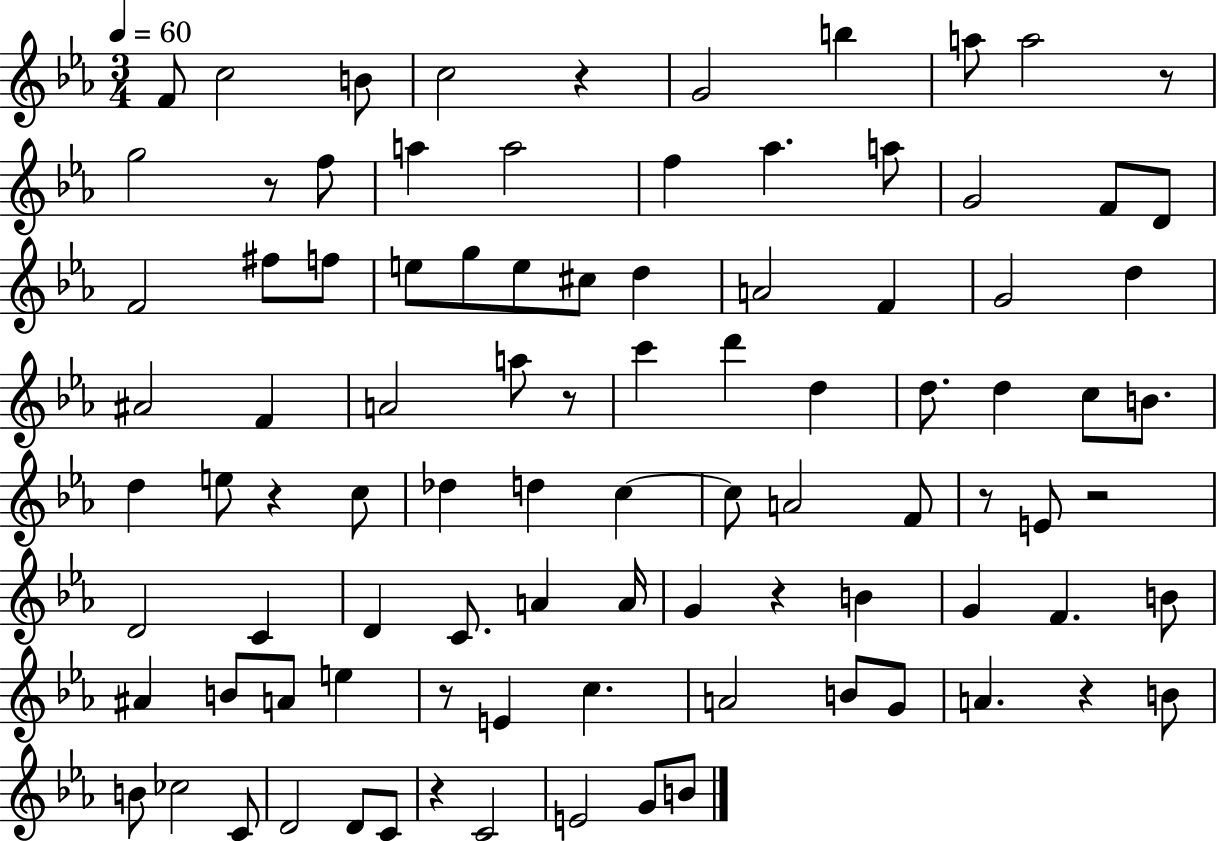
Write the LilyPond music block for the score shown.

{
  \clef treble
  \numericTimeSignature
  \time 3/4
  \key ees \major
  \tempo 4 = 60
  f'8 c''2 b'8 | c''2 r4 | g'2 b''4 | a''8 a''2 r8 | \break g''2 r8 f''8 | a''4 a''2 | f''4 aes''4. a''8 | g'2 f'8 d'8 | \break f'2 fis''8 f''8 | e''8 g''8 e''8 cis''8 d''4 | a'2 f'4 | g'2 d''4 | \break ais'2 f'4 | a'2 a''8 r8 | c'''4 d'''4 d''4 | d''8. d''4 c''8 b'8. | \break d''4 e''8 r4 c''8 | des''4 d''4 c''4~ | c''8 a'2 f'8 | r8 e'8 r2 | \break d'2 c'4 | d'4 c'8. a'4 a'16 | g'4 r4 b'4 | g'4 f'4. b'8 | \break ais'4 b'8 a'8 e''4 | r8 e'4 c''4. | a'2 b'8 g'8 | a'4. r4 b'8 | \break b'8 ces''2 c'8 | d'2 d'8 c'8 | r4 c'2 | e'2 g'8 b'8 | \break \bar "|."
}